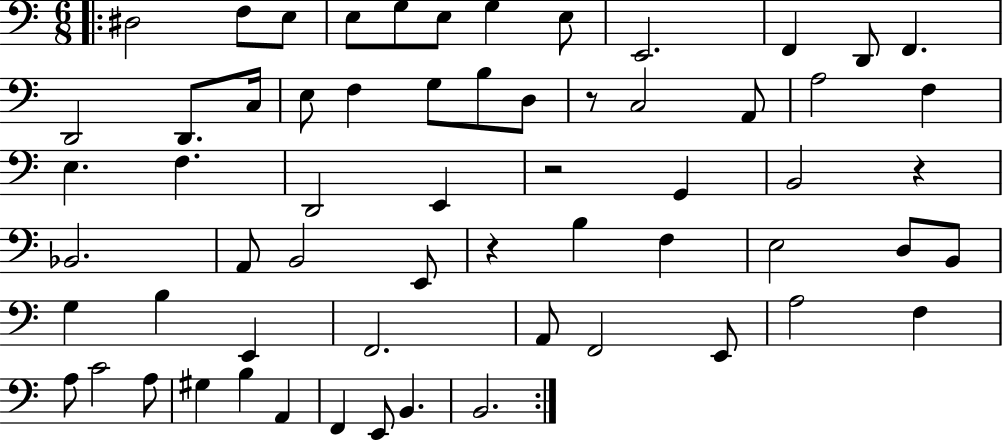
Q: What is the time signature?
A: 6/8